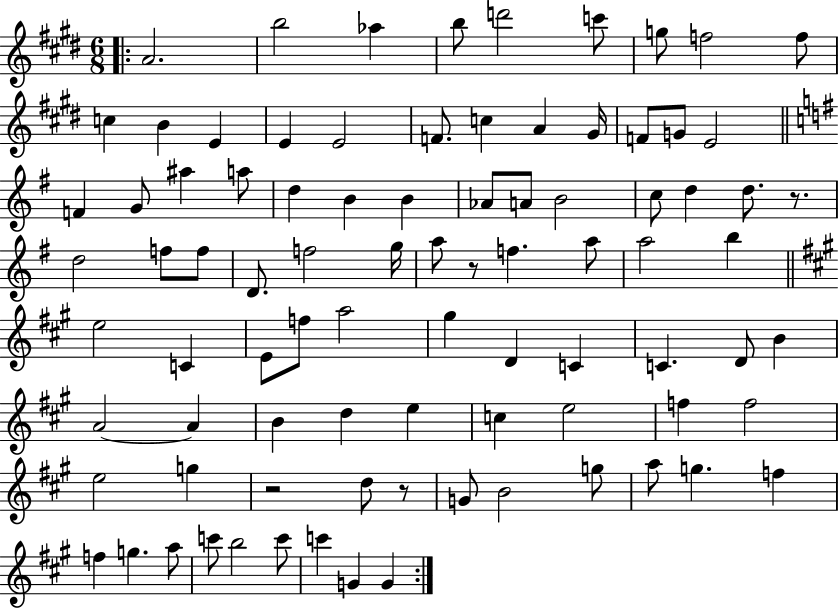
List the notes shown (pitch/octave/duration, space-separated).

A4/h. B5/h Ab5/q B5/e D6/h C6/e G5/e F5/h F5/e C5/q B4/q E4/q E4/q E4/h F4/e. C5/q A4/q G#4/s F4/e G4/e E4/h F4/q G4/e A#5/q A5/e D5/q B4/q B4/q Ab4/e A4/e B4/h C5/e D5/q D5/e. R/e. D5/h F5/e F5/e D4/e. F5/h G5/s A5/e R/e F5/q. A5/e A5/h B5/q E5/h C4/q E4/e F5/e A5/h G#5/q D4/q C4/q C4/q. D4/e B4/q A4/h A4/q B4/q D5/q E5/q C5/q E5/h F5/q F5/h E5/h G5/q R/h D5/e R/e G4/e B4/h G5/e A5/e G5/q. F5/q F5/q G5/q. A5/e C6/e B5/h C6/e C6/q G4/q G4/q